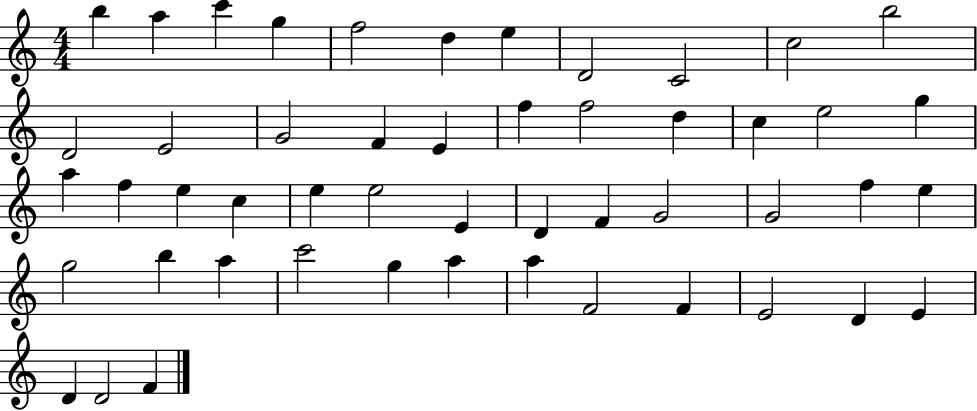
X:1
T:
M:4/4
L:1/8
K:C
b2 a2 c'2 g2 | f4 d2 e2 | D4 C4 | c4 b4 |
D4 E4 | G4 F2 E2 | f2 f4 d2 | c2 e4 g2 |
a2 f2 e2 c2 | e2 e4 E2 | D2 F2 G4 | G4 f2 e2 |
g4 b2 a2 | c'4 g2 a2 | a2 F4 F2 | E4 D2 E2 |
D2 D4 F2 |]